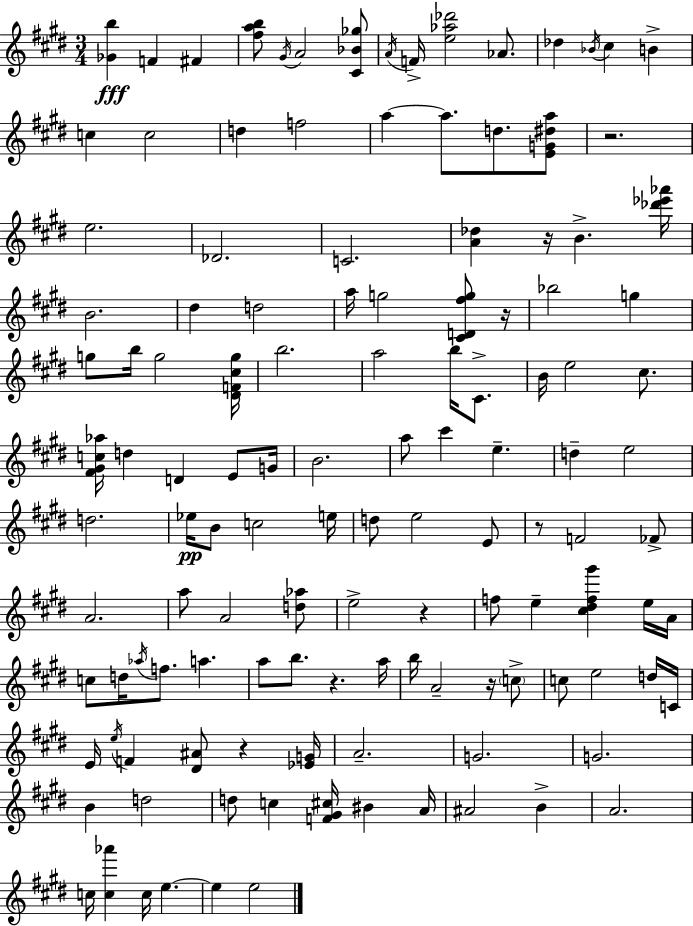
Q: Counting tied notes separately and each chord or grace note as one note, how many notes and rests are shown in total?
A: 126